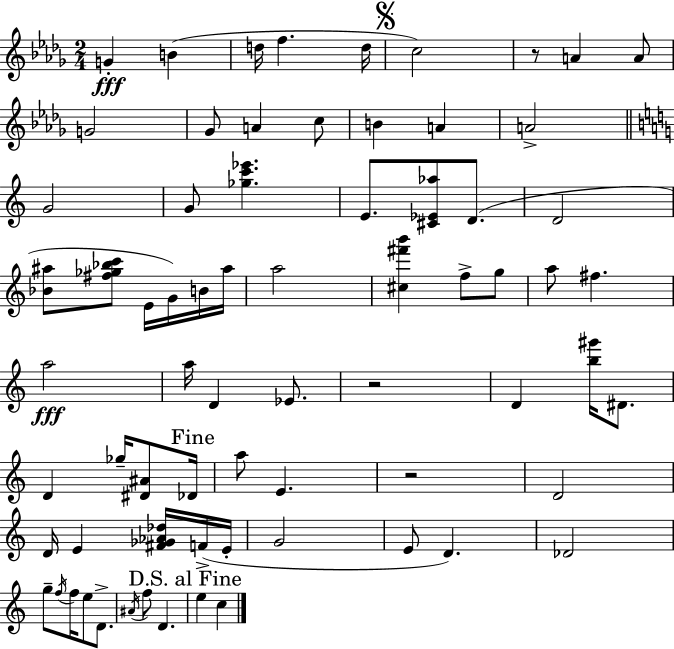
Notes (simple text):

G4/q B4/q D5/s F5/q. D5/s C5/h R/e A4/q A4/e G4/h Gb4/e A4/q C5/e B4/q A4/q A4/h G4/h G4/e [Gb5,C6,Eb6]/q. E4/e. [C#4,Eb4,Ab5]/e D4/e. D4/h [Bb4,A#5]/e [F#5,Gb5,Bb5,C6]/e E4/s G4/s B4/s A#5/s A5/h [C#5,F#6,B6]/q F5/e G5/e A5/e F#5/q. A5/h A5/s D4/q Eb4/e. R/h D4/q [B5,G#6]/s D#4/e. D4/q Gb5/s [D#4,A#4]/e Db4/s A5/e E4/q. R/h D4/h D4/s E4/q [F#4,Gb4,Ab4,Db5]/s F4/s E4/s G4/h E4/e D4/q. Db4/h G5/e {F5/s} F5/s E5/e D4/e. {A#4/s} F5/e D4/q. E5/q C5/q